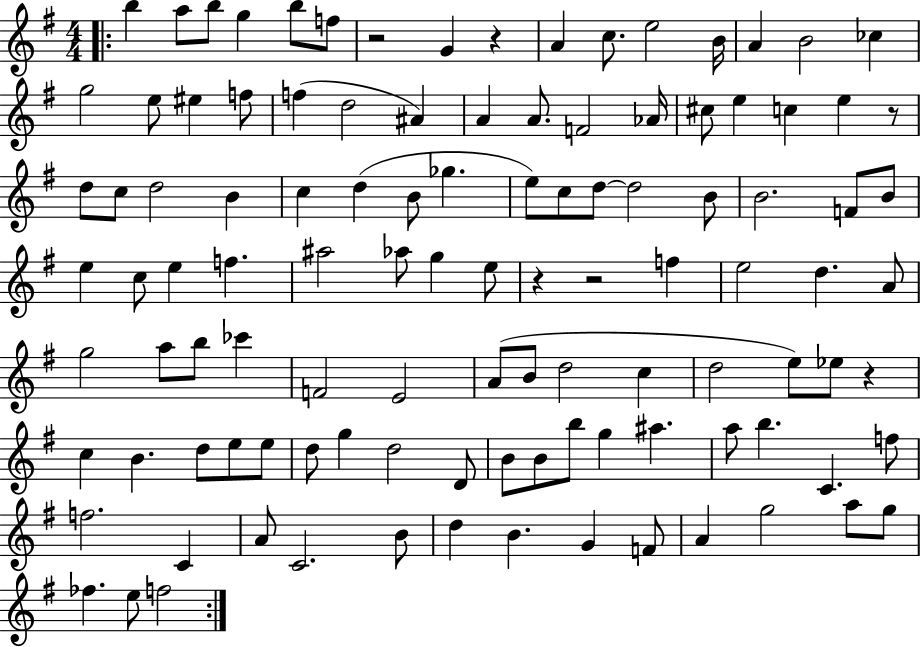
{
  \clef treble
  \numericTimeSignature
  \time 4/4
  \key g \major
  \repeat volta 2 { \bar ".|:" b''4 a''8 b''8 g''4 b''8 f''8 | r2 g'4 r4 | a'4 c''8. e''2 b'16 | a'4 b'2 ces''4 | \break g''2 e''8 eis''4 f''8 | f''4( d''2 ais'4) | a'4 a'8. f'2 aes'16 | cis''8 e''4 c''4 e''4 r8 | \break d''8 c''8 d''2 b'4 | c''4 d''4( b'8 ges''4. | e''8) c''8 d''8~ d''2 b'8 | b'2. f'8 b'8 | \break e''4 c''8 e''4 f''4. | ais''2 aes''8 g''4 e''8 | r4 r2 f''4 | e''2 d''4. a'8 | \break g''2 a''8 b''8 ces'''4 | f'2 e'2 | a'8( b'8 d''2 c''4 | d''2 e''8) ees''8 r4 | \break c''4 b'4. d''8 e''8 e''8 | d''8 g''4 d''2 d'8 | b'8 b'8 b''8 g''4 ais''4. | a''8 b''4. c'4. f''8 | \break f''2. c'4 | a'8 c'2. b'8 | d''4 b'4. g'4 f'8 | a'4 g''2 a''8 g''8 | \break fes''4. e''8 f''2 | }
}